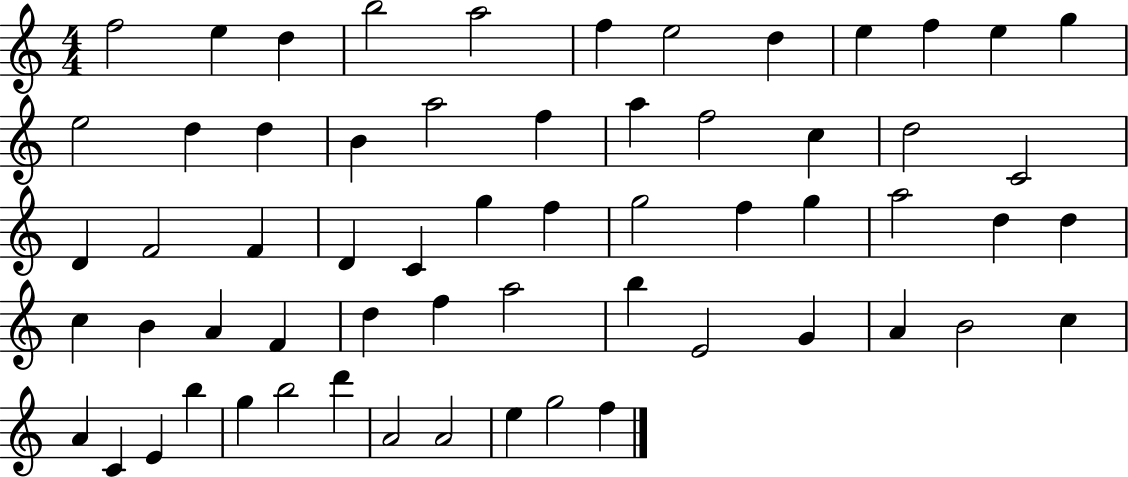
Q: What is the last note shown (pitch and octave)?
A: F5